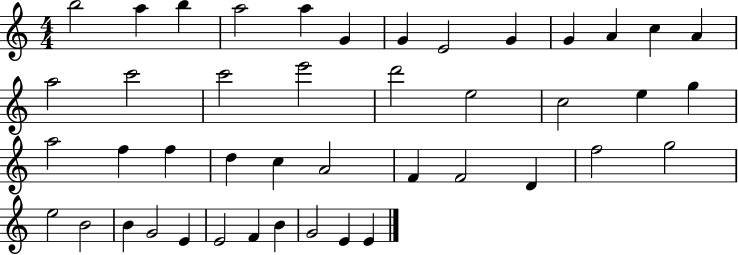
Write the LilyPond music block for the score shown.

{
  \clef treble
  \numericTimeSignature
  \time 4/4
  \key c \major
  b''2 a''4 b''4 | a''2 a''4 g'4 | g'4 e'2 g'4 | g'4 a'4 c''4 a'4 | \break a''2 c'''2 | c'''2 e'''2 | d'''2 e''2 | c''2 e''4 g''4 | \break a''2 f''4 f''4 | d''4 c''4 a'2 | f'4 f'2 d'4 | f''2 g''2 | \break e''2 b'2 | b'4 g'2 e'4 | e'2 f'4 b'4 | g'2 e'4 e'4 | \break \bar "|."
}